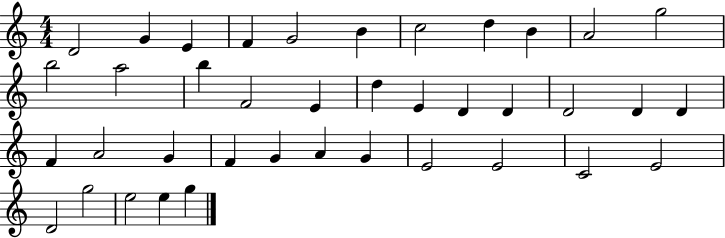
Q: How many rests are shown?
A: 0